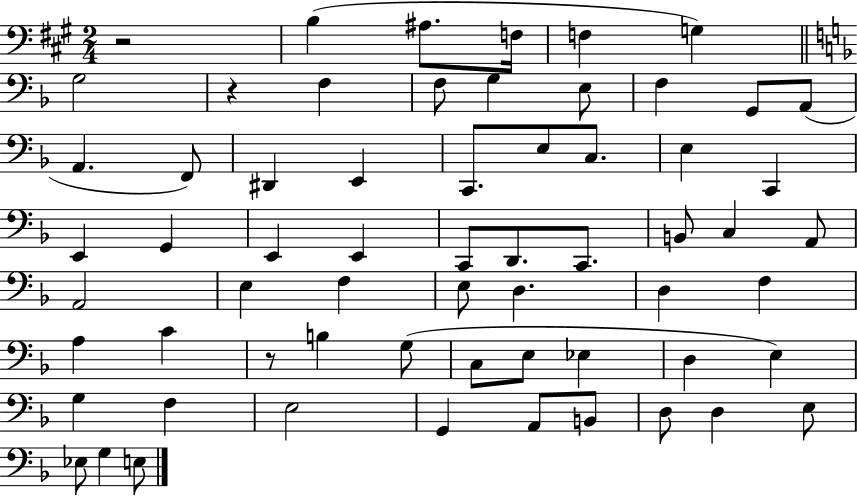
R/h B3/q A#3/e. F3/s F3/q G3/q G3/h R/q F3/q F3/e G3/q E3/e F3/q G2/e A2/e A2/q. F2/e D#2/q E2/q C2/e. E3/e C3/e. E3/q C2/q E2/q G2/q E2/q E2/q C2/e D2/e. C2/e. B2/e C3/q A2/e A2/h E3/q F3/q E3/e D3/q. D3/q F3/q A3/q C4/q R/e B3/q G3/e C3/e E3/e Eb3/q D3/q E3/q G3/q F3/q E3/h G2/q A2/e B2/e D3/e D3/q E3/e Eb3/e G3/q E3/e